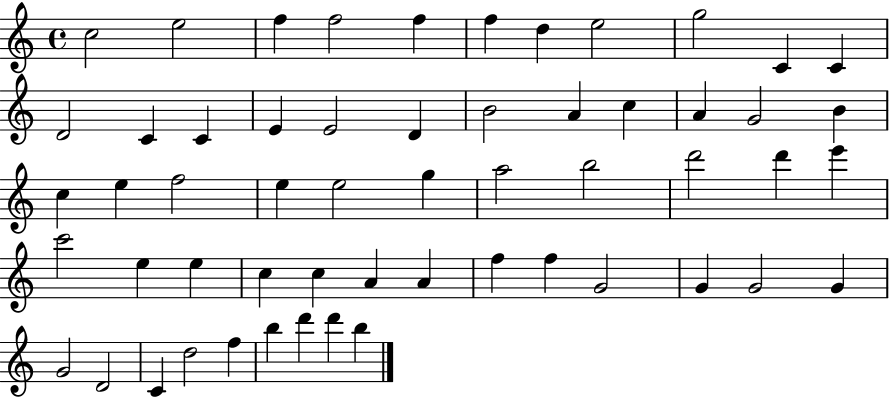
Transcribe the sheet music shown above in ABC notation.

X:1
T:
M:C
L:1/8
K:C
c4 e4 | f2 f4 f2 | f2 d2 e4 | g4 C2 C2 |
D4 C2 C2 | E2 E4 D2 | B4 A2 c2 | A2 G4 B2 |
c2 e2 f4 | e2 e4 g2 | a4 b4 | d'4 d'2 e'2 |
c'4 e2 e2 | c2 c2 A2 A2 | f2 f2 G4 | G2 G4 G2 |
G4 D4 | C2 d4 f2 | b2 d'2 d'2 b2 |]